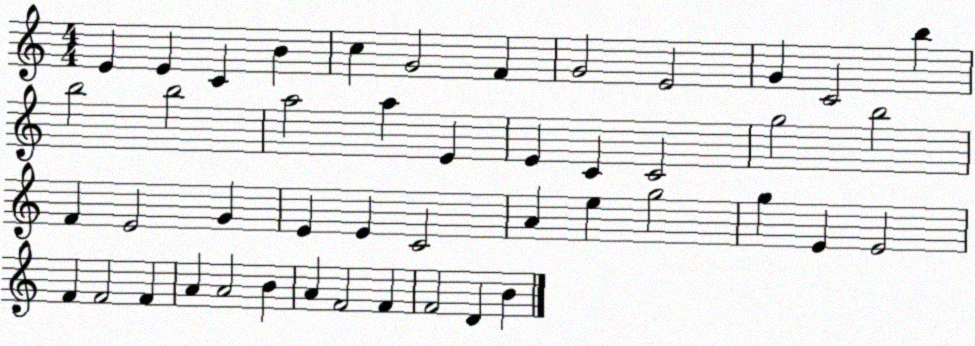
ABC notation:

X:1
T:
M:4/4
L:1/8
K:C
E2 E2 C2 B2 | c2 G4 F2 | G4 E4 | G2 C4 b2 |
b4 b4 | a4 a2 E2 | E2 C2 C4 | g4 b4 |
F2 E4 G2 | E2 E2 C4 | A2 e2 g4 | g2 E2 E4 |
F2 F4 F2 | A2 A4 B2 | A2 F4 F2 | F4 D2 B2 |]